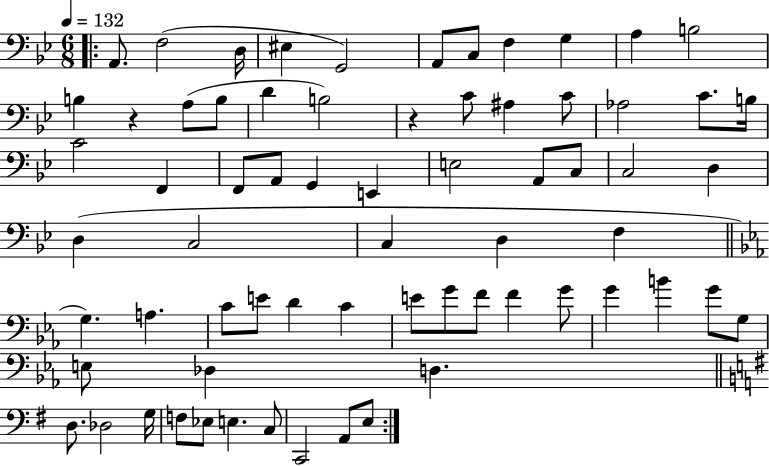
{
  \clef bass
  \numericTimeSignature
  \time 6/8
  \key bes \major
  \tempo 4 = 132
  \repeat volta 2 { \bar ".|:" a,8. f2( d16 | eis4 g,2) | a,8 c8 f4 g4 | a4 b2 | \break b4 r4 a8( b8 | d'4 b2) | r4 c'8 ais4 c'8 | aes2 c'8. b16 | \break c'2 f,4 | f,8 a,8 g,4 e,4 | e2 a,8 c8 | c2 d4 | \break d4( c2 | c4 d4 f4 | \bar "||" \break \key ees \major g4.) a4. | c'8 e'8 d'4 c'4 | e'8 g'8 f'8 f'4 g'8 | g'4 b'4 g'8 g8 | \break e8 des4 d4. | \bar "||" \break \key g \major d8. des2 g16 | f8 ees8 e4. c8 | c,2 a,8 e8 | }
}